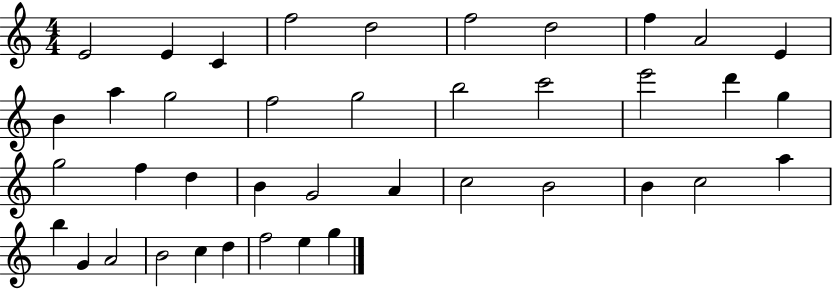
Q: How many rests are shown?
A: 0